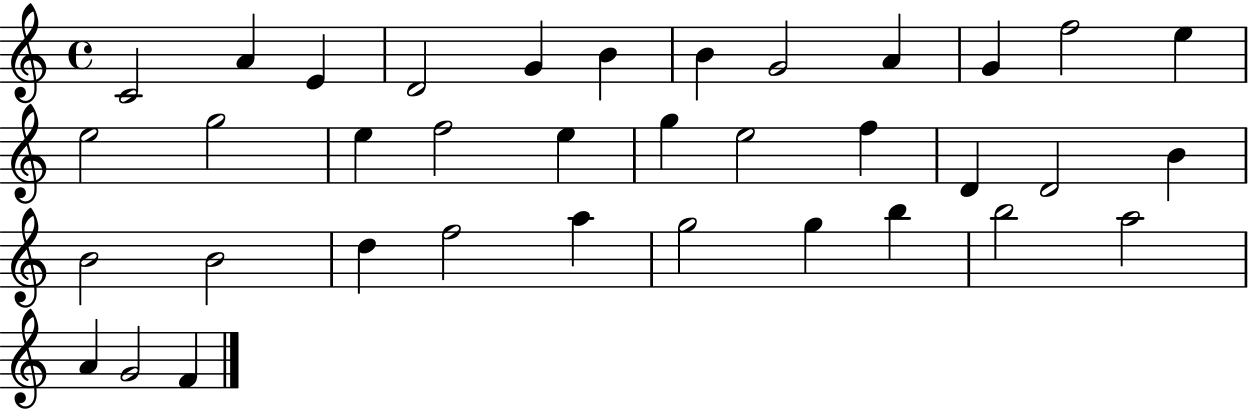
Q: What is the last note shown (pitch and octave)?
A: F4